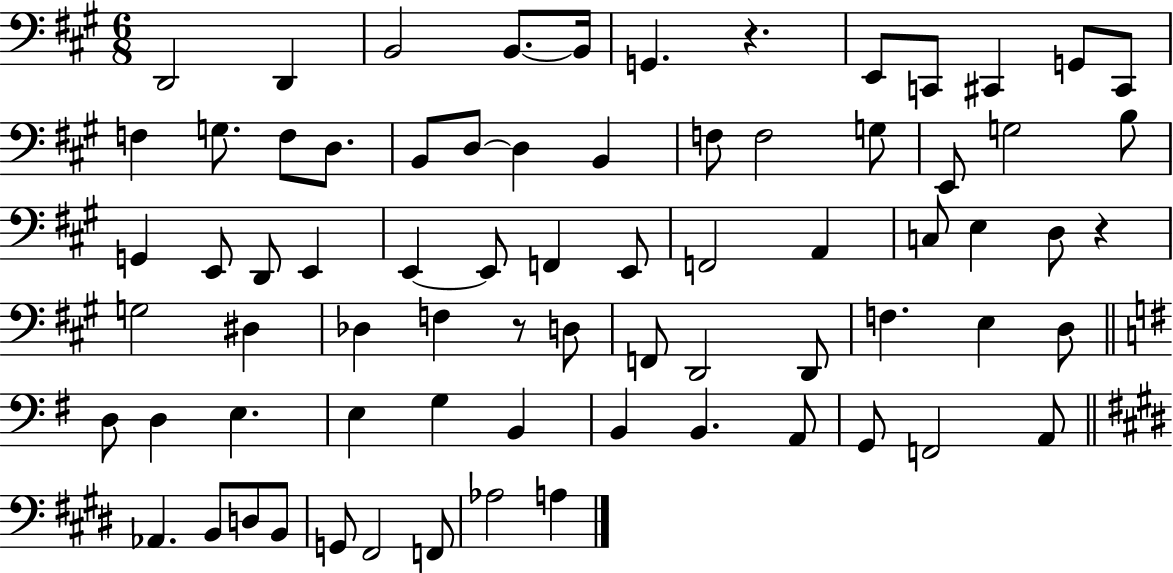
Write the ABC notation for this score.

X:1
T:
M:6/8
L:1/8
K:A clef=bass
D,,4 D,,2 | B,,4 B,,3/2- B,,/2 | =G,,3 z3 | E,, =C,, ^C,,2 =G,, ^C,, |
=F,2 =G,3/2 =F, D,3/2 | B,, D,- D,2 B,,2 | =F, =F,4 =G, | E,, =G,4 B, |
=G,,2 E,, D,, E,,2 | E,,2- E,, =F,,2 E,, | =F,,4 A,,2 | =C, E,2 D, z2 |
=G,4 ^D,2 | _D,2 =F,2 z =D, | =F,, D,,4 D,, | =F,3 E,2 D, ||
K:Em clef=bass
D, D,2 E,3 | E,2 G,2 B,,2 | B,,2 B,,3 A,, | G,, =F,,4 A,, ||
K:E clef=bass
_A,,3 B,, =D, B,, | =G,, F,,4 =F,, | _A,4 =A,2 |]